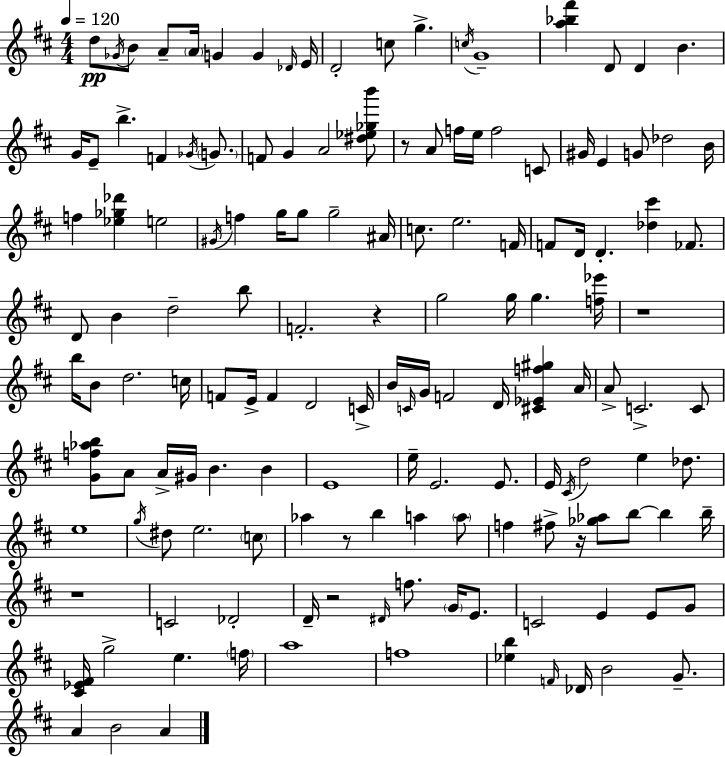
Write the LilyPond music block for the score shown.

{
  \clef treble
  \numericTimeSignature
  \time 4/4
  \key d \major
  \tempo 4 = 120
  d''8\pp \acciaccatura { ges'16 } b'8 a'8-- \parenthesize a'16 g'4 g'4 \grace { des'16 } e'16 | d'2-. c''8 g''4.-> | \acciaccatura { c''16 } g'1-- | <a'' bes'' fis'''>4 d'8 d'4 b'4. | \break g'16 e'8-- b''4.-> f'4 \acciaccatura { ges'16 } \parenthesize g'8. | f'8 g'4 a'2 <dis'' ees'' ges'' b'''>8 | r8 a'8 f''16 e''16 f''2 c'8 | gis'16 e'4 g'8 des''2 b'16 | \break f''4 <ees'' ges'' des'''>4 e''2 | \acciaccatura { gis'16 } f''4 g''16 g''8 g''2-- ais'16 | c''8. e''2. f'16 | f'8 d'16 d'4.-. <des'' cis'''>4 fes'8. | \break d'8 b'4 d''2-- b''8 | f'2.-. r4 | g''2 g''16 g''4. <f'' ees'''>16 | r1 | \break b''16 b'8 d''2. c''16 | f'8 e'16-> f'4 d'2 c'16-> | b'16 \grace { c'16 } g'16 f'2 d'16 <cis' ees' f'' gis''>4 a'16 | a'8-> c'2.-> c'8 | \break <g' f'' aes'' b''>8 a'8 a'16-> gis'16 b'4. b'4 | e'1 | e''16-- e'2. e'8. | e'16 \acciaccatura { cis'16 } d''2 e''4 des''8. | \break e''1 | \acciaccatura { g''16 } dis''8 e''2. \parenthesize c''8 | aes''4 r8 b''4 a''4 \parenthesize a''8 | f''4 fis''8-> r16 <ges'' aes''>8 b''8~ b''4 b''16-- | \break r1 | c'2 des'2-. | d'16-- r2 \grace { dis'16 } f''8. \parenthesize g'16 e'8. | c'2 e'4 e'8 g'8 | \break <cis' ees' fis'>16 g''2-> e''4. \parenthesize f''16 | a''1 | f''1 | <ees'' b''>4 \grace { f'16 } des'16 b'2 g'8.-- | \break a'4 b'2 a'4 | \bar "|."
}